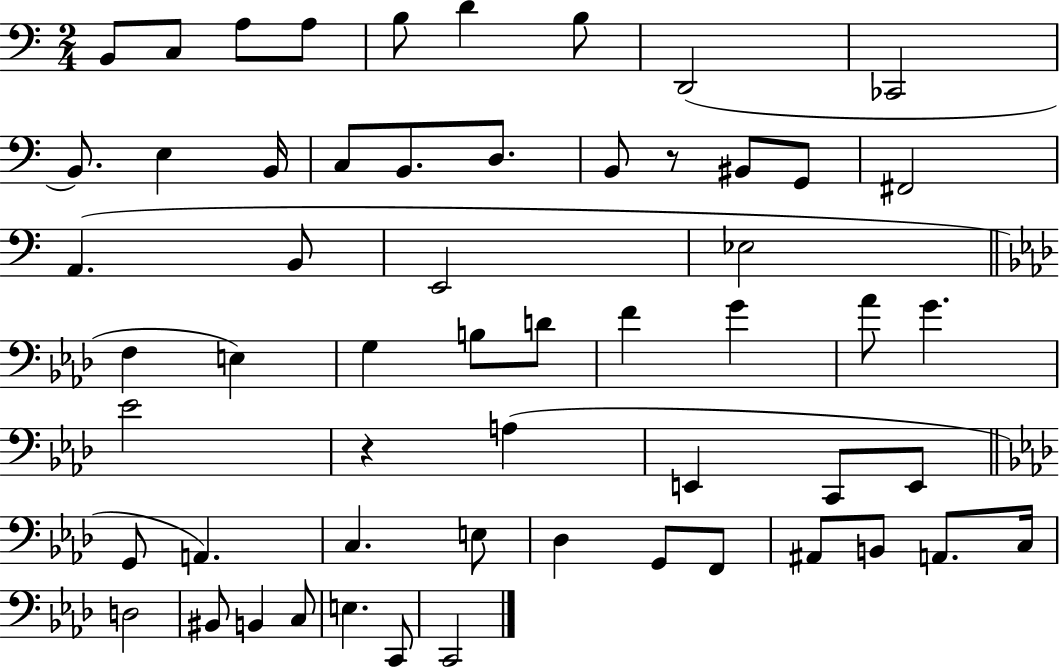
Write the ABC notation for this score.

X:1
T:
M:2/4
L:1/8
K:C clef=bass
B,, C, A, A, | B, D2 B, | (D,,4 | _C,,4 |
B,,3/2) E,2 B,,/2 | C, B,,3/2 D,3/2 | B,, z ^B,, G,, | ^F,,4 |
(A,,3 B,, | E,,4 | _E,4 ||
K:Ab clef=bass
F,2 =E,2) | G,2 =B, =D | F2 G2 | A G3 |
E4 | z2 (=A,2 | =E,,2 C,, =E,, ||
K:Fm clef=bass
G,, =A,,3) | C,3 =E, | D,2 G,, F,, | ^A,, =B,, =A,,3/2 C,/2 |
=D,4 | ^B,, =B,,2 C, | =E,3 C,, | C,,4 |]